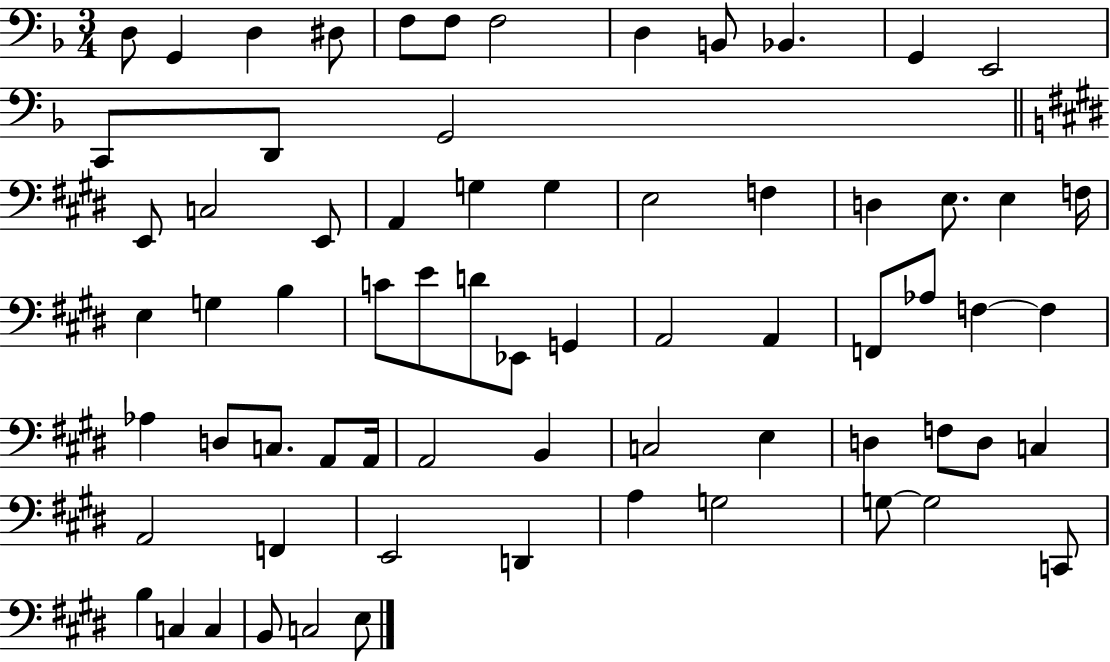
{
  \clef bass
  \numericTimeSignature
  \time 3/4
  \key f \major
  d8 g,4 d4 dis8 | f8 f8 f2 | d4 b,8 bes,4. | g,4 e,2 | \break c,8 d,8 g,2 | \bar "||" \break \key e \major e,8 c2 e,8 | a,4 g4 g4 | e2 f4 | d4 e8. e4 f16 | \break e4 g4 b4 | c'8 e'8 d'8 ees,8 g,4 | a,2 a,4 | f,8 aes8 f4~ f4 | \break aes4 d8 c8. a,8 a,16 | a,2 b,4 | c2 e4 | d4 f8 d8 c4 | \break a,2 f,4 | e,2 d,4 | a4 g2 | g8~ g2 c,8 | \break b4 c4 c4 | b,8 c2 e8 | \bar "|."
}